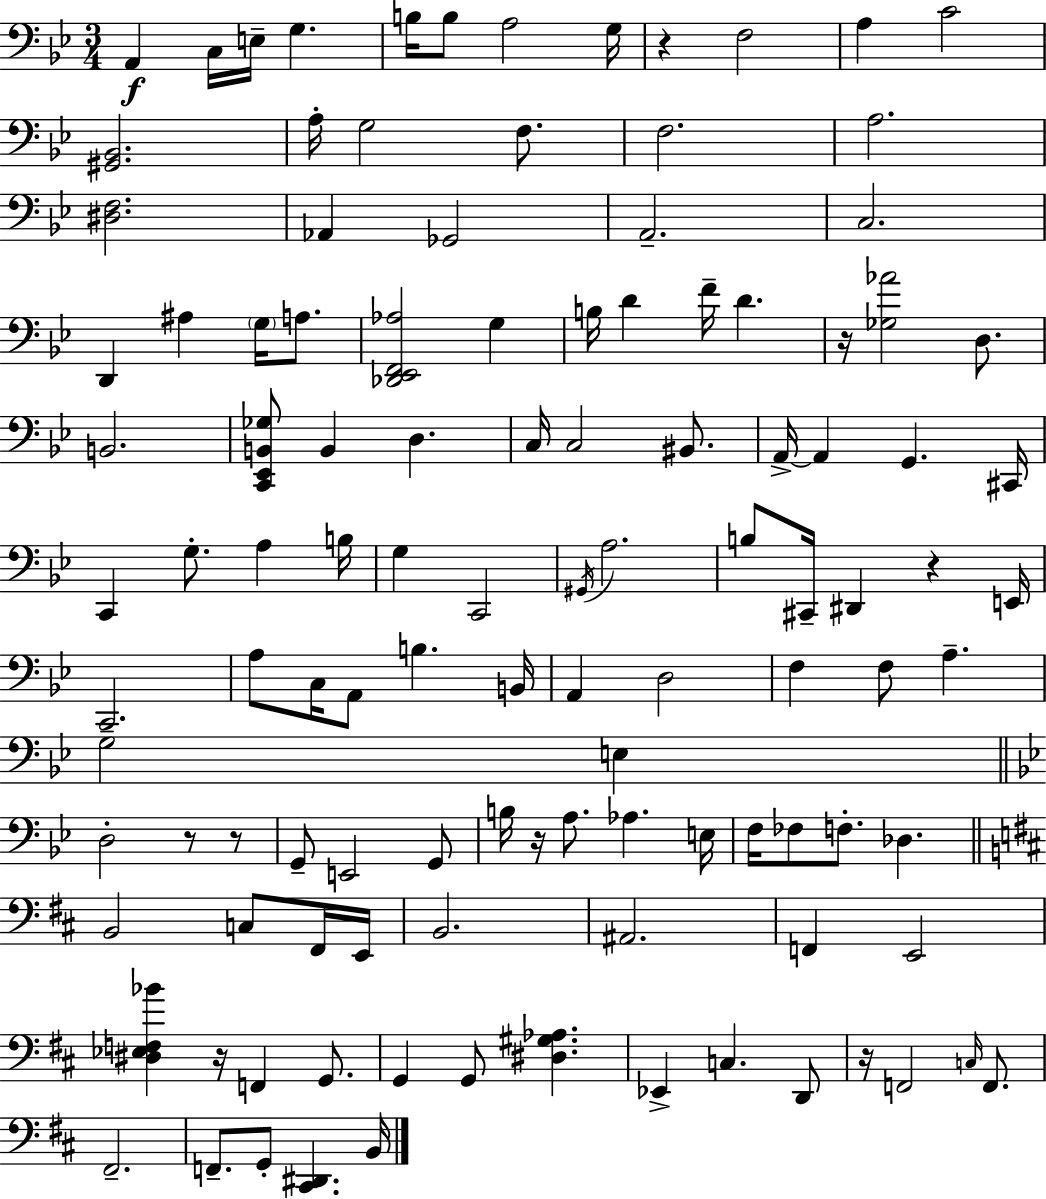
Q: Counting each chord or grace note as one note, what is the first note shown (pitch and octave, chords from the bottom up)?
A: A2